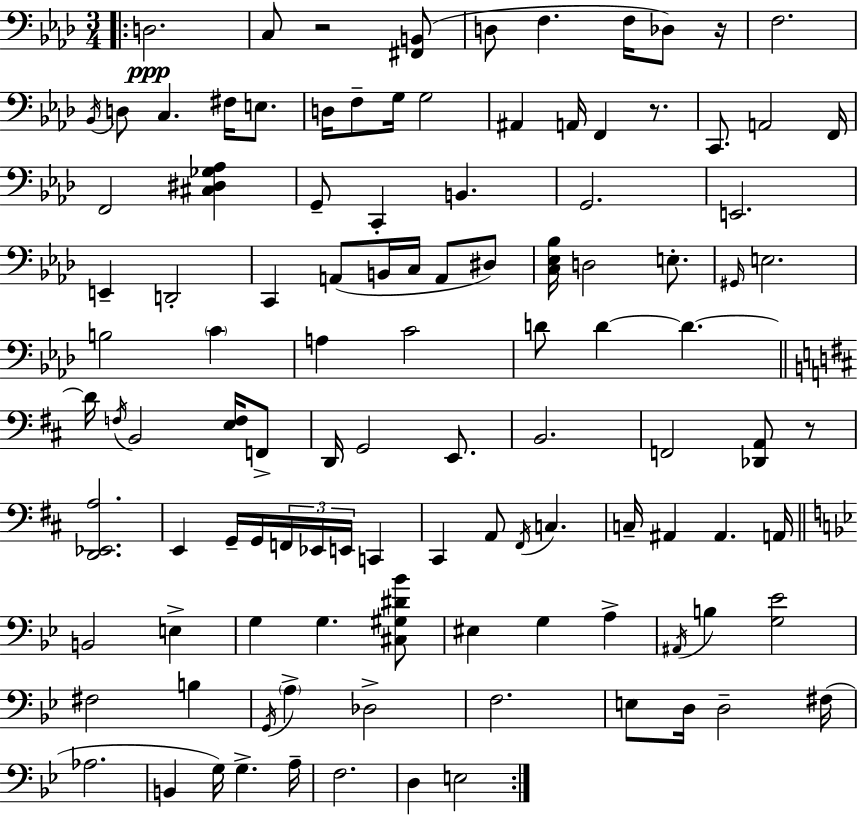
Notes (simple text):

D3/h. C3/e R/h [F#2,B2]/e D3/e F3/q. F3/s Db3/e R/s F3/h. {Bb2/s} D3/e C3/q. F#3/s E3/e. D3/s F3/e G3/s G3/h A#2/q A2/s F2/q R/e. C2/e. A2/h F2/s F2/h [C#3,D#3,Gb3,Ab3]/q G2/e C2/q B2/q. G2/h. E2/h. E2/q D2/h C2/q A2/e B2/s C3/s A2/e D#3/e [C3,Eb3,Bb3]/s D3/h E3/e. {G#2/s} E3/h. B3/h C4/q A3/q C4/h D4/e D4/q D4/q. D4/s {F3/s} B2/h [E3,F3]/s F2/e D2/s G2/h E2/e. B2/h. F2/h [Db2,A2]/e R/e [D2,Eb2,A3]/h. E2/q G2/s G2/s 3(F2/s Eb2/s E2/s) C2/q C#2/q A2/e {F#2/s} C3/q. C3/s A#2/q A#2/q. A2/s B2/h E3/q G3/q G3/q. [C#3,G#3,D#4,Bb4]/e E#3/q G3/q A3/q {A#2/s} B3/q [G3,Eb4]/h F#3/h B3/q {G2/s} A3/q Db3/h F3/h. E3/e D3/s D3/h F#3/s Ab3/h. B2/q G3/s G3/q. A3/s F3/h. D3/q E3/h